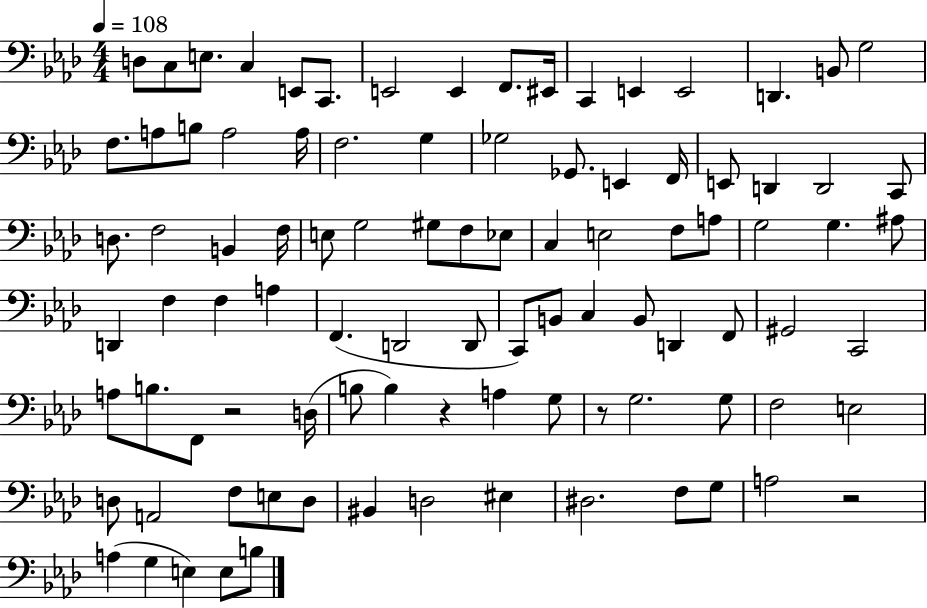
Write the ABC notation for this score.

X:1
T:
M:4/4
L:1/8
Q:1/4=108
K:Ab clef=bass
=D, C, =E,3/2 C,2 =E,, C,,3/2 | =E,,4 =E,,2 F,,3/2 ^E,,/2 | C,,2 =E,,2 =E,,4 | =D,,3 =B,, G,4 |
F,3/2 =A, =B, =A,4 =A,/2 | F,6 G,2 | _G,4 _G,,3/2 =E,,2 F,,/2 | =E,, =D,,2 =D,,4 C,, |
=D,3/2 F,4 =B,,2 F,/2 | =E, G,4 ^G, F, _E, | C,2 =E,4 F, =A, | G,4 G,3 ^A, |
=D,,2 F,2 F,2 =A,2 | (F,,3 =D,,4 =D,, | C,,) =B,, C,2 =B,, =D,,2 F,, | ^G,,4 C,,4 |
=A, =B,3/2 F,, z4 (=D,/2 | =B, =B,2) z2 =A,2 G, | z G,6 G, | F,4 =E,4 |
=D, =A,,4 F, =E, =D, | ^B,,2 =D,4 ^E,2 | ^D,6 F, G, | =A,4 z4 |
(=A,2 G,2 =E,2) =E, =B, |]